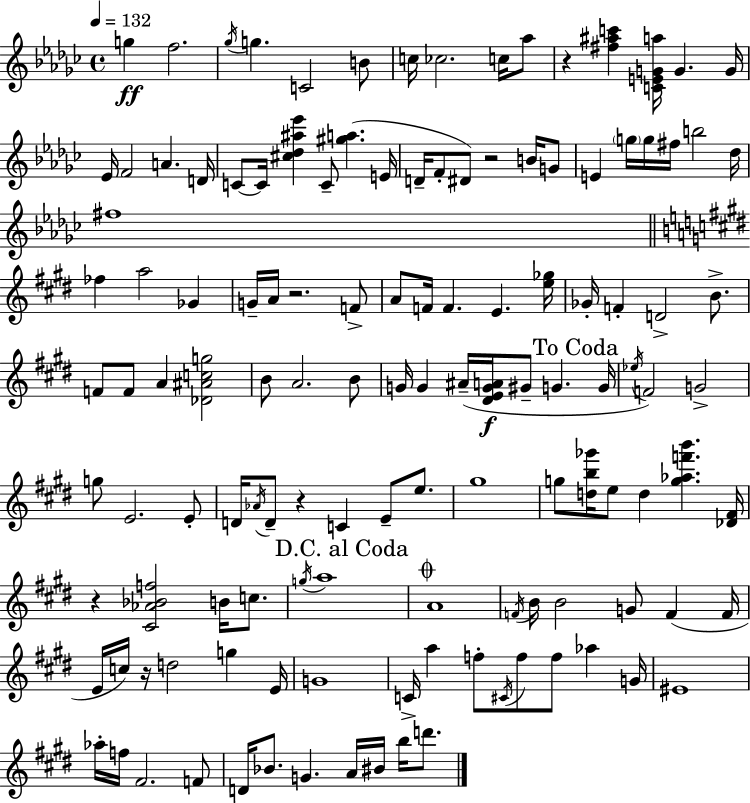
G5/q F5/h. {Gb5/s} G5/q. C4/h B4/e C5/s Cb5/h. C5/s Ab5/e R/q [F#5,A#5,C6]/q [C4,E4,G4,A5]/s G4/q. G4/s Eb4/s F4/h A4/q. D4/s C4/e C4/s [C#5,Db5,A#5,Eb6]/q C4/e [G#5,A5]/q. E4/s D4/s F4/e D#4/e R/h B4/s G4/e E4/q G5/s G5/s F#5/s B5/h Db5/s F#5/w Fb5/q A5/h Gb4/q G4/s A4/s R/h. F4/e A4/e F4/s F4/q. E4/q. [E5,Gb5]/s Gb4/s F4/q D4/h B4/e. F4/e F4/e A4/q [Db4,A#4,C5,G5]/h B4/e A4/h. B4/e G4/s G4/q A#4/s [D#4,E4,G4,A4]/s G#4/e G4/q. G4/s {Eb5/s} F4/h G4/h G5/e E4/h. E4/e D4/s {Ab4/s} D4/e R/q C4/q E4/e E5/e. G#5/w G5/e [D5,B5,Gb6]/s E5/e D5/q [G5,Ab5,F6,B6]/q. [Db4,F#4]/s R/q [C#4,Ab4,Bb4,F5]/h B4/s C5/e. {G5/s} A5/w A4/w {F4/s} B4/s B4/h G4/e F4/q F4/s E4/s C5/s R/s D5/h G5/q E4/s G4/w C4/s A5/q F5/e {C#4/s} F5/e F5/e Ab5/q G4/s E#4/w Ab5/s F5/s F#4/h. F4/e D4/s Bb4/e. G4/q. A4/s B#4/s B5/s D6/e.